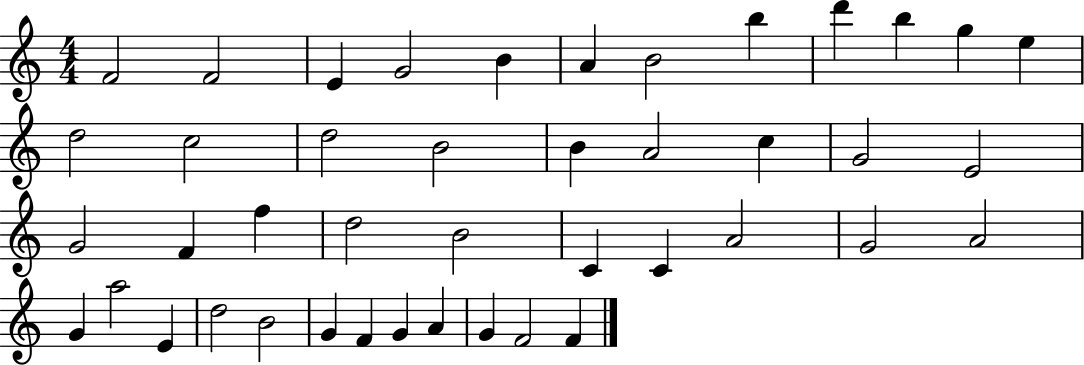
X:1
T:
M:4/4
L:1/8
K:C
F4 F4 | E2 G4 B2 | A2 B4 b2 | d'2 b2 g2 e2 |
d4 c4 | d4 B4 | B2 A4 c2 | G4 E4 |
G4 F2 f2 | d4 B4 | C2 C2 A4 | G4 A4 |
G2 a4 E2 | d4 B4 | G2 F2 G2 A2 | G2 F4 F2 |]